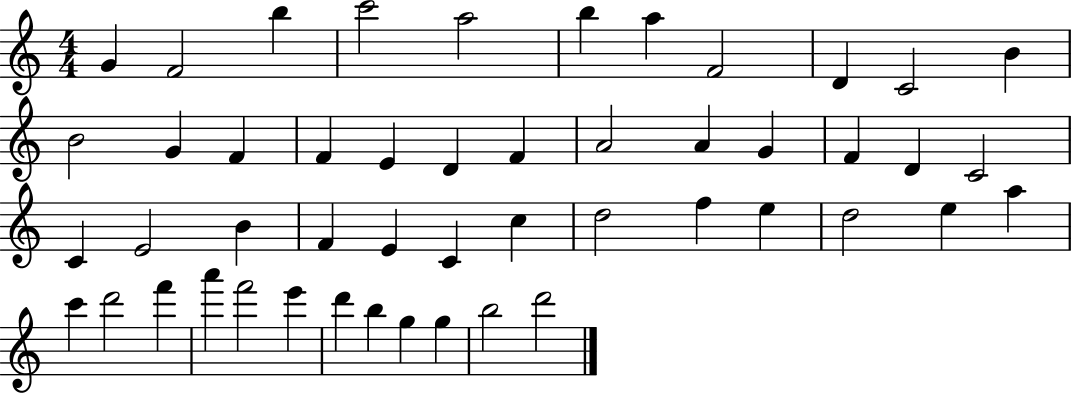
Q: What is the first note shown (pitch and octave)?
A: G4